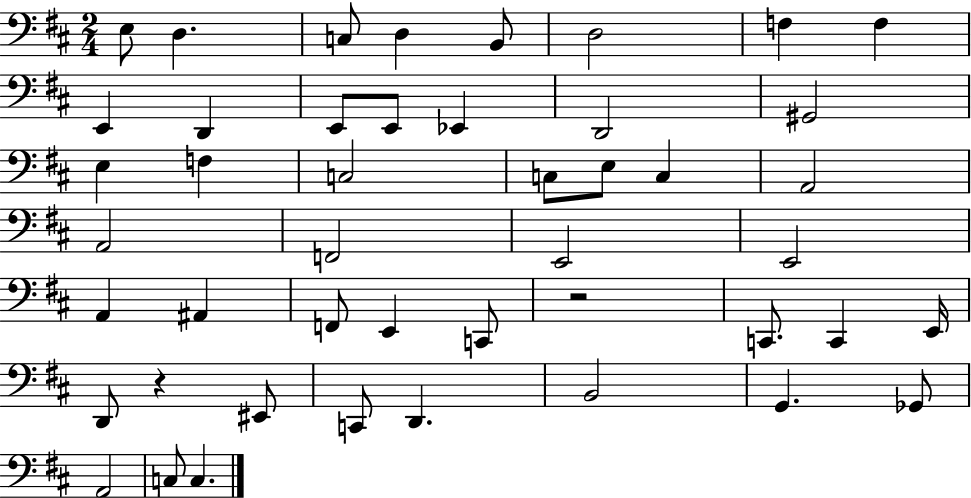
E3/e D3/q. C3/e D3/q B2/e D3/h F3/q F3/q E2/q D2/q E2/e E2/e Eb2/q D2/h G#2/h E3/q F3/q C3/h C3/e E3/e C3/q A2/h A2/h F2/h E2/h E2/h A2/q A#2/q F2/e E2/q C2/e R/h C2/e. C2/q E2/s D2/e R/q E#2/e C2/e D2/q. B2/h G2/q. Gb2/e A2/h C3/e C3/q.